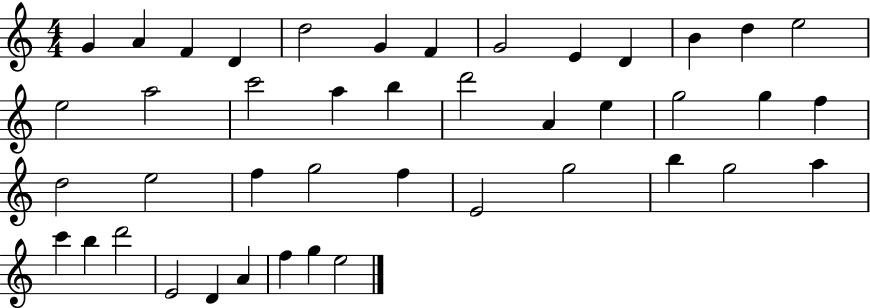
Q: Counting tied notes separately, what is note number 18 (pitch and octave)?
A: B5